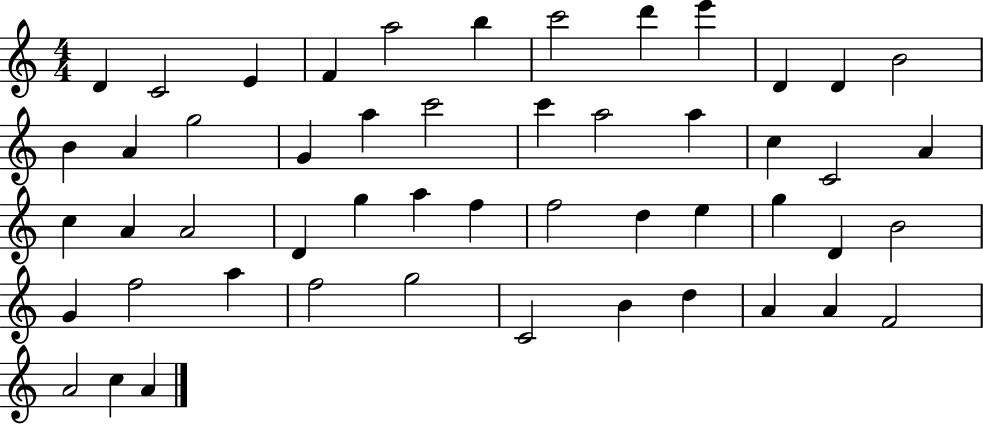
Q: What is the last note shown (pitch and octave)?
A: A4